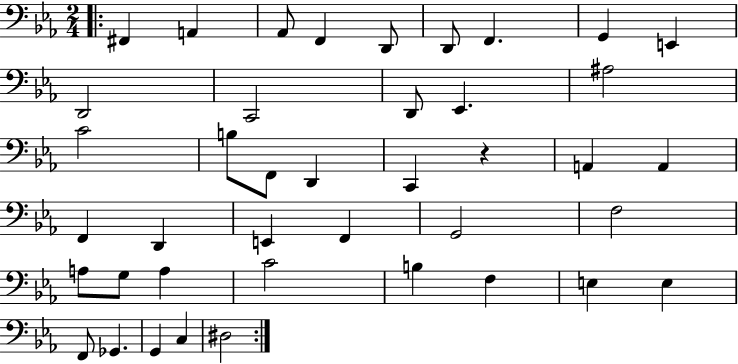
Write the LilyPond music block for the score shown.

{
  \clef bass
  \numericTimeSignature
  \time 2/4
  \key ees \major
  \repeat volta 2 { \bar ".|:" fis,4 a,4 | aes,8 f,4 d,8 | d,8 f,4. | g,4 e,4 | \break d,2 | c,2 | d,8 ees,4. | ais2 | \break c'2 | b8 f,8 d,4 | c,4 r4 | a,4 a,4 | \break f,4 d,4 | e,4 f,4 | g,2 | f2 | \break a8 g8 a4 | c'2 | b4 f4 | e4 e4 | \break f,8 ges,4. | g,4 c4 | dis2 | }
}